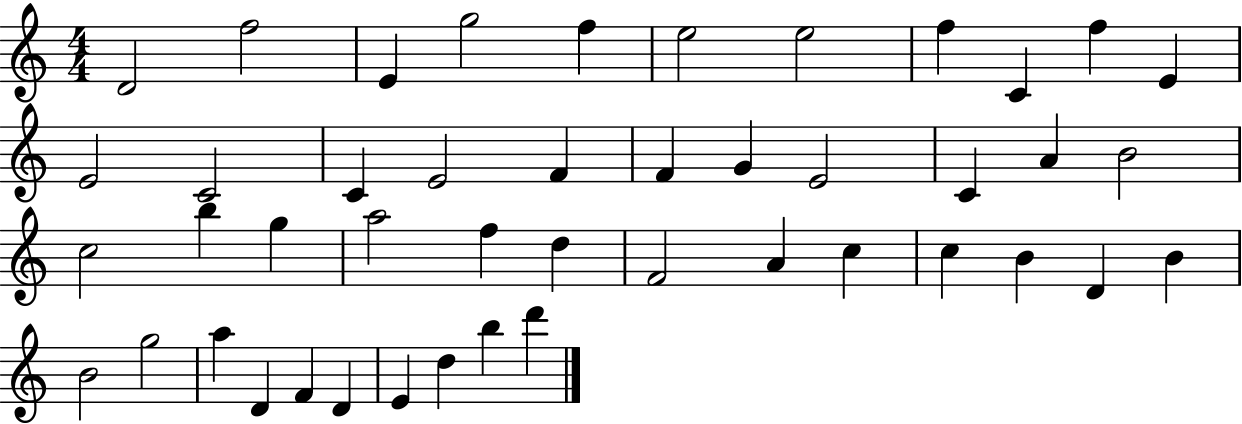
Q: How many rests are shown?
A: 0